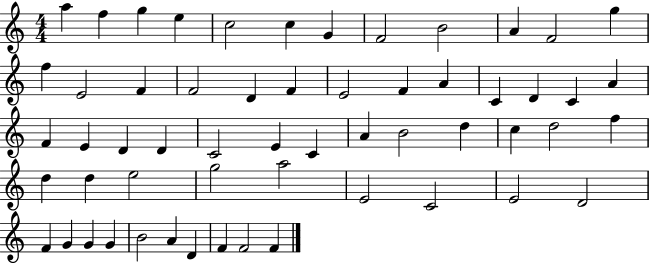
X:1
T:
M:4/4
L:1/8
K:C
a2 f2 g2 e2 | c4 c2 G2 | F4 B4 | A2 F4 g2 |
f2 E4 F2 | F4 D2 F2 | E4 F2 A2 | C2 D2 C2 A2 |
F2 E2 D2 D2 | C4 E2 C2 | A2 B4 d2 | c2 d4 f2 |
d2 d2 e4 | g4 a4 | E4 C4 | E4 D4 |
F2 G2 G2 G2 | B4 A2 D2 | F2 F4 F2 |]